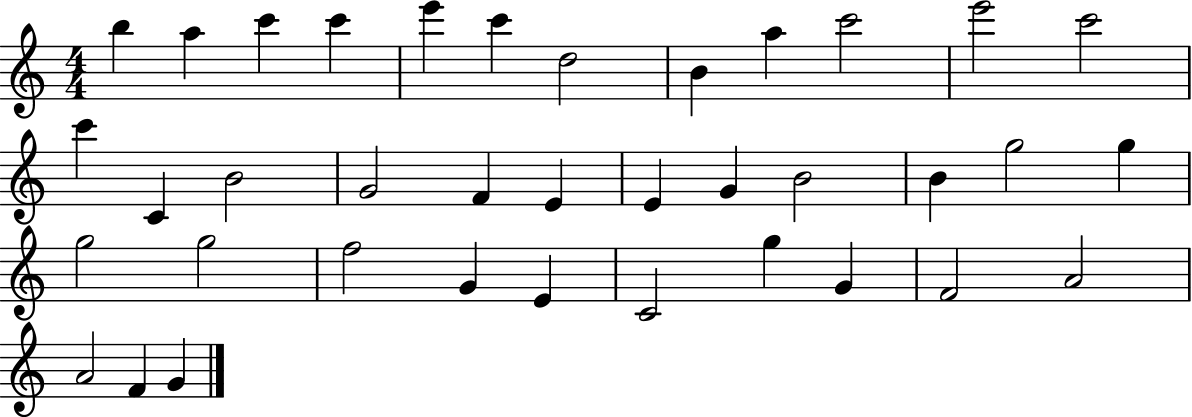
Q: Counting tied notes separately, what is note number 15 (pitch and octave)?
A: B4